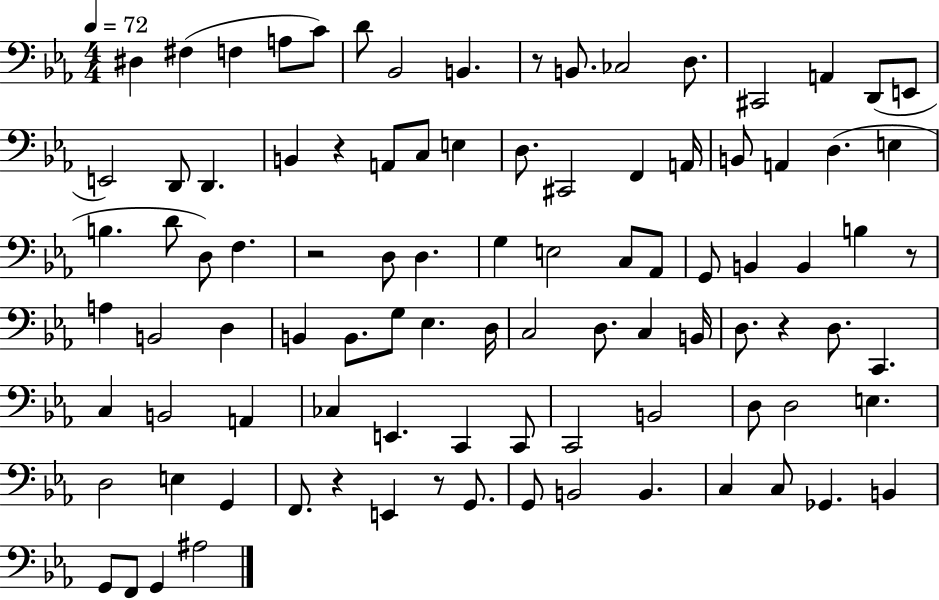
{
  \clef bass
  \numericTimeSignature
  \time 4/4
  \key ees \major
  \tempo 4 = 72
  dis4 fis4( f4 a8 c'8) | d'8 bes,2 b,4. | r8 b,8. ces2 d8. | cis,2 a,4 d,8( e,8 | \break e,2) d,8 d,4. | b,4 r4 a,8 c8 e4 | d8. cis,2 f,4 a,16 | b,8 a,4 d4.( e4 | \break b4. d'8 d8) f4. | r2 d8 d4. | g4 e2 c8 aes,8 | g,8 b,4 b,4 b4 r8 | \break a4 b,2 d4 | b,4 b,8. g8 ees4. d16 | c2 d8. c4 b,16 | d8. r4 d8. c,4. | \break c4 b,2 a,4 | ces4 e,4. c,4 c,8 | c,2 b,2 | d8 d2 e4. | \break d2 e4 g,4 | f,8. r4 e,4 r8 g,8. | g,8 b,2 b,4. | c4 c8 ges,4. b,4 | \break g,8 f,8 g,4 ais2 | \bar "|."
}